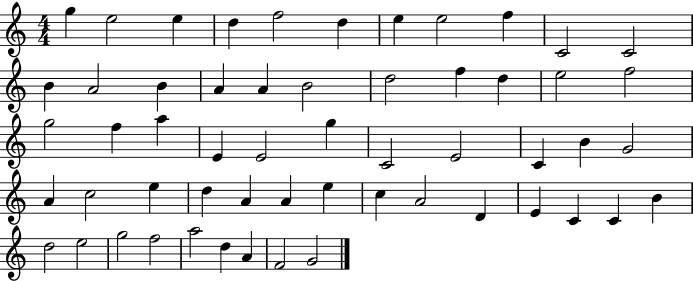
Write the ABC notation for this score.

X:1
T:
M:4/4
L:1/8
K:C
g2 e4 e2 | d2 f4 d2 | e2 e4 f2 | C4 C4 |
B2 A4 B2 | A2 A2 B4 | d4 f2 d2 | e4 f4 |
g4 f2 a2 | E2 E4 g2 | C4 E4 | C2 B2 G4 |
A2 c4 e2 | d2 A2 A2 e2 | c2 A4 D2 | E2 C2 C2 B2 |
d4 e4 | g4 f4 | a4 d2 A2 | F4 G4 |]